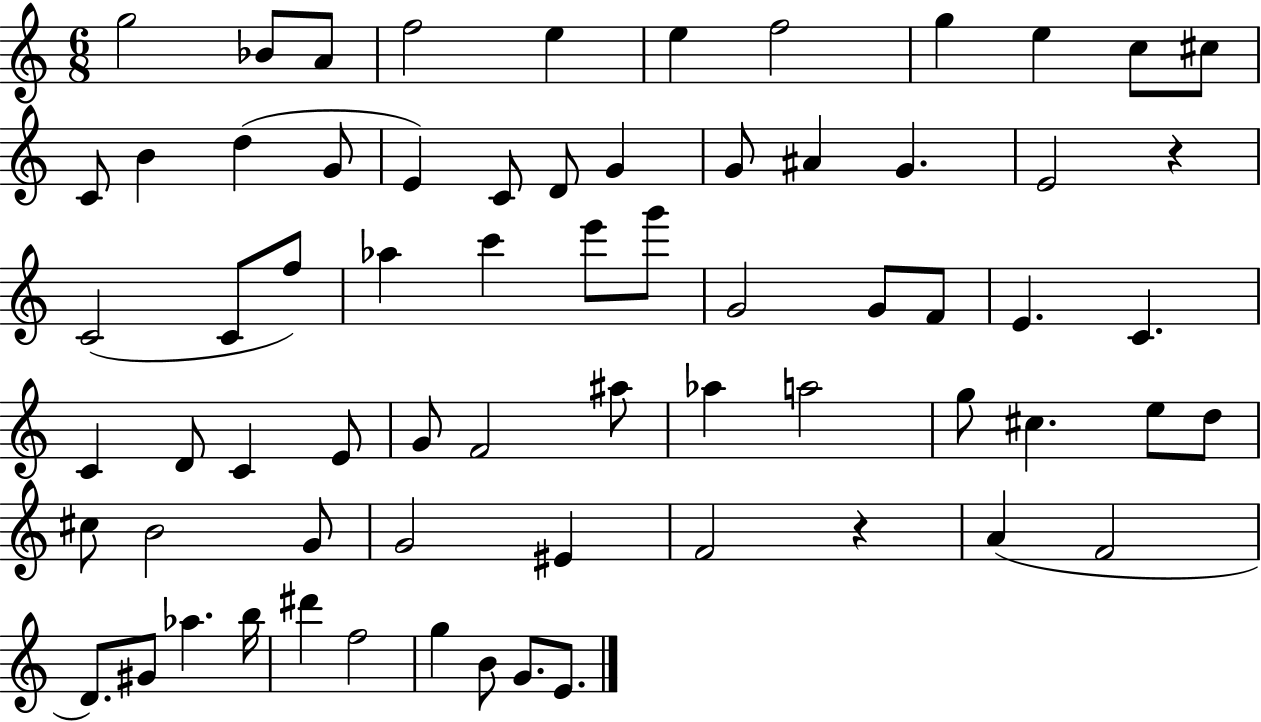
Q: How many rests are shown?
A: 2